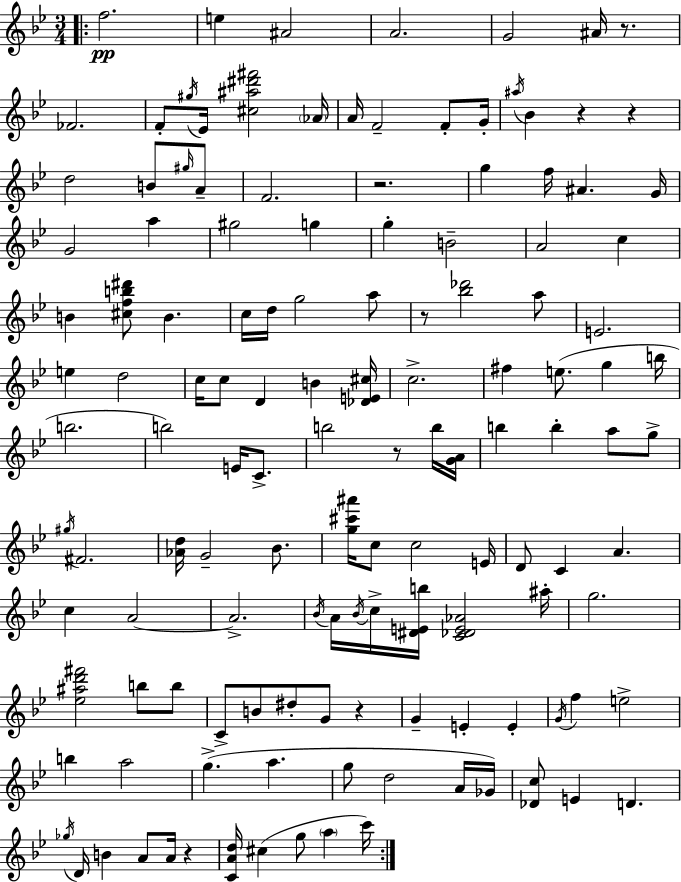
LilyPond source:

{
  \clef treble
  \numericTimeSignature
  \time 3/4
  \key g \minor
  \repeat volta 2 { \bar ".|:" f''2.\pp | e''4 ais'2 | a'2. | g'2 ais'16 r8. | \break fes'2. | f'8-. \acciaccatura { gis''16 } ees'16 <cis'' ais'' dis''' fis'''>2 \parenthesize aes'16 | a'16 f'2-- f'8-. g'16-. | \acciaccatura { ais''16 } bes'4 r4 r4 | \break d''2 b'8 \grace { gis''16 } a'8-- | f'2. | r2. | g''4 f''16 ais'4. g'16 | \break g'2 a''4 | gis''2 g''4 | g''4-. b'2-- | a'2 c''4 | \break b'4 <cis'' f'' b'' dis'''>8 b'4. | c''16 d''16 g''2 a''8 | r8 <bes'' des'''>2 a''8 | e'2. | \break e''4 d''2 | c''16 c''8 d'4 b'4 <des' e' cis''>16 | c''2.-> | fis''4 e''8.( g''4 b''16 | \break b''2. | b''2) e'16 c'8.-> | b''2 r8 b''16 <g' a'>16 | b''4 b''4-. a''8 g''8-> | \break \acciaccatura { gis''16 } fis'2. | <aes' d''>16 g'2-- bes'8. | <g'' cis''' ais'''>16 c''8 c''2 e'16 | d'8 c'4 a'4. | \break c''4 a'2~ | a'2.-> | \acciaccatura { bes'16 } a'16 \acciaccatura { bes'16 } c''16-> <dis' e' b''>16 <c' des' e' aes'>2 ais''16-. | g''2. | \break <ees'' ais'' d''' fis'''>2 b''8 b''8 | c'8-> b'8 dis''8-. g'8 r4 | g'4-- e'4-. e'4-. | \acciaccatura { g'16 } f''4 e''2-> | \break b''4 a''2 | g''4.->( a''4. | g''8 d''2 a'16 ges'16) | <des' c''>8 e'4 d'4. | \break \acciaccatura { ges''16 } d'16 b'4 a'8 a'16 r4 | <c' a' d''>16 cis''4( g''8 \parenthesize a''4 c'''16) | }
}